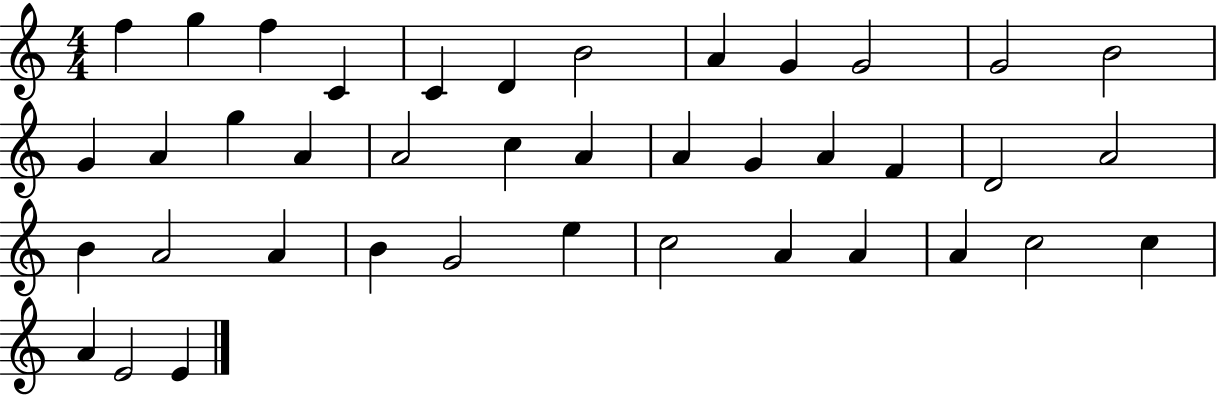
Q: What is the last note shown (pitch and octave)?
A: E4